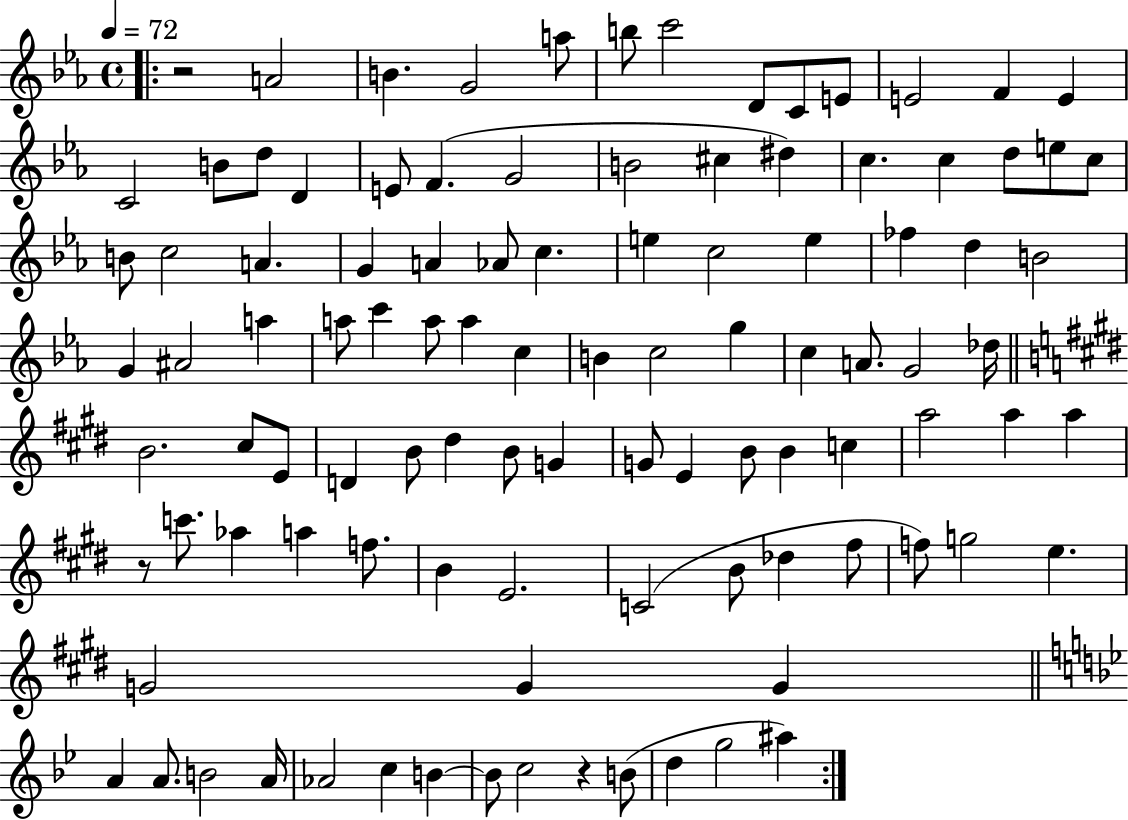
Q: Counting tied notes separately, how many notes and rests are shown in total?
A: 103